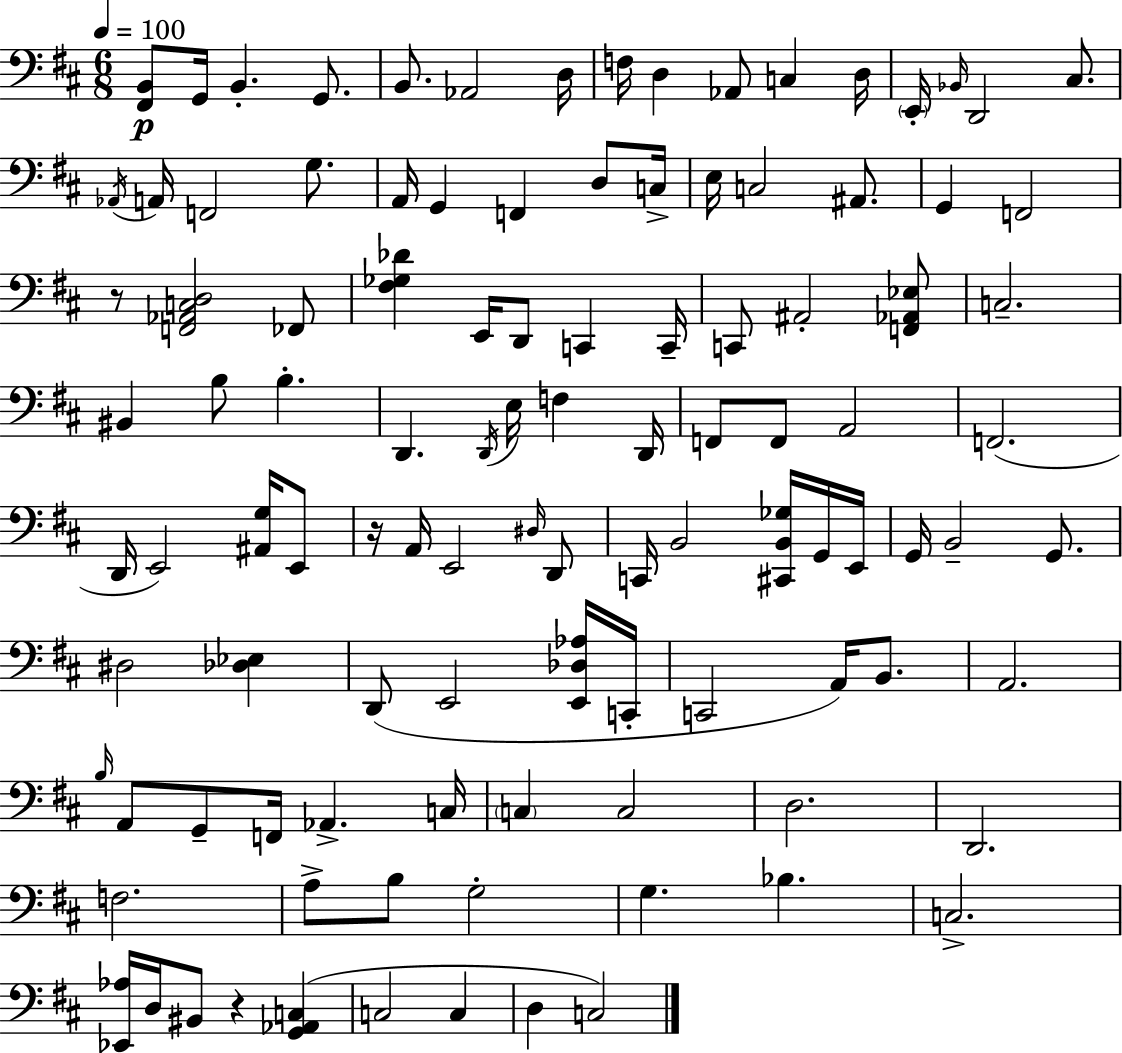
X:1
T:
M:6/8
L:1/8
Q:1/4=100
K:D clef=bass
!p![F,,B,,] G,,/2 .B,,3 G,,3/2 | B,,3/2 _A,,4 D,/2 | =F,/2 D,2 _A,, =C,2 D,/2 | .E,,/2 {_B,,/2} D,,4 C,3/2 |
{/_A,,/2} =A,,/2 =F,,4 G,3/2 | A,,/2 G,,2 =F,,2 D, !accent!=C,/2 | E,/2 =C,4 ^A,,3/2 | G,,2 =F,,4 |
z [=F,,_A,,=C,D,]4 _F,, | [F,_G,_D]2 E,,/2 =D,, =C,,2 !tenuto!=C,,/2 | =C,, .^A,,4 [=F,,_A,,_E,] | !tenuto!=C,6 |
^B,,2 =B, .=B,3 | D,,3 {/D,,/2} E,/2 =F,2 D,,/2 | =F,, =F,, A,,4 | (=F,,6 |
D,,/2 E,,4) [^A,,G,]/2 E,, | z/2 A,,/2 E,,4 {^D,/2} =D,, | =C,,/2 B,,4 [^C,,B,,_G,]/2 =G,,/2 E,,/2 | G,,/2 !tenuto!B,,4 G,,3/2 |
^D,4 [_D,_E,]2 | (D,, E,,4 [E,,_D,_A,]/2 .=C,,/2 | =C,,4 A,,/2) B,,3/2 | A,,6 |
{B,/2} A,, !tenuto!G,, =F,,/2 !accent!_A,,3 =C,/2 | =C,2 =C,4 | D,6 | D,,6 |
=F,6 | !accent!A, B, .G,4 | G,3 _B,3 | !accent!=C,6 |
[_E,,_A,]/2 D,/2 ^B,, z2 ([G,,_A,,=C,]2 | =C,4 =C,2 | D,2 =C,4) |]